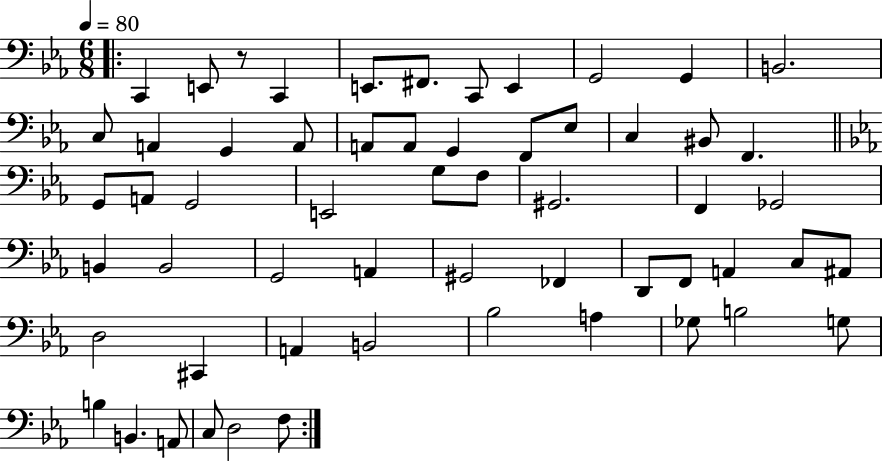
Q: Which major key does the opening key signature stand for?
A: Eb major